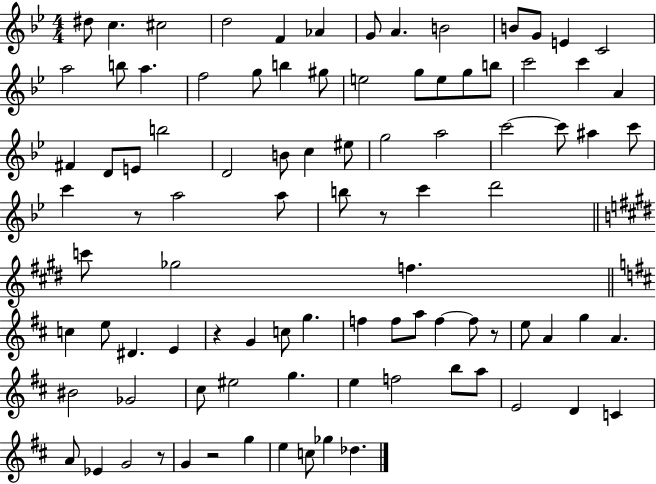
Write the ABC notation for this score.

X:1
T:
M:4/4
L:1/8
K:Bb
^d c3 ^c4 | d4 F2 _A2 | G A3 =B4 | =B G =E2 C4 |
a4 =b a3 | f4 g =b2 ^g | =e4 g =e g =b | c'4 c'2 A2 |
^F2 D =E =b4 | D4 =B c2 ^e | g4 a4 | c'4- c' ^a2 c' |
c'2 z a4 a | =b z c'2 d'4 ||
K:E
=c' _g4 =f3 ||
K:D
=c2 e ^D3 E2 | z2 G2 =c g3 | =f2 =f a =f2- =f z | e A2 g2 A3 |
^B4 _G4 | c ^e4 g3 | e2 =f4 b a | E4 D2 =C2 |
A _E2 G4 z | G2 z4 g2 | e2 =c _g2 _d3 |]